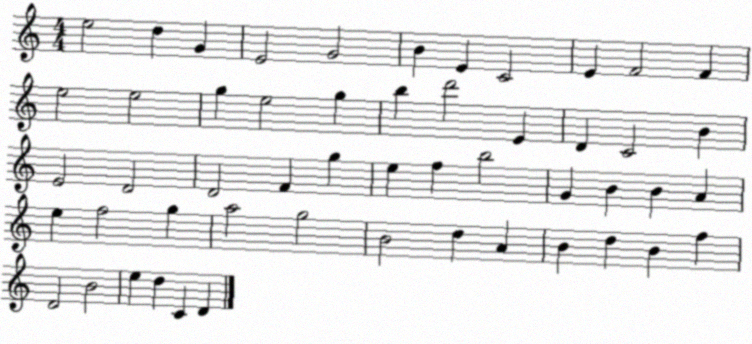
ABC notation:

X:1
T:
M:4/4
L:1/8
K:C
e4 d2 G2 | E4 G4 | B2 E2 C4 | E2 F4 F2 |
e4 e4 | g2 e4 g2 | b2 d'4 E2 | D2 C4 B2 |
E4 D4 | D4 F2 g2 | e2 f2 b4 | G2 B2 B2 A2 |
e2 f4 g2 | a4 g4 | B4 d2 A2 | B2 d2 B2 f2 |
D4 B4 | e2 d2 C2 D2 |]